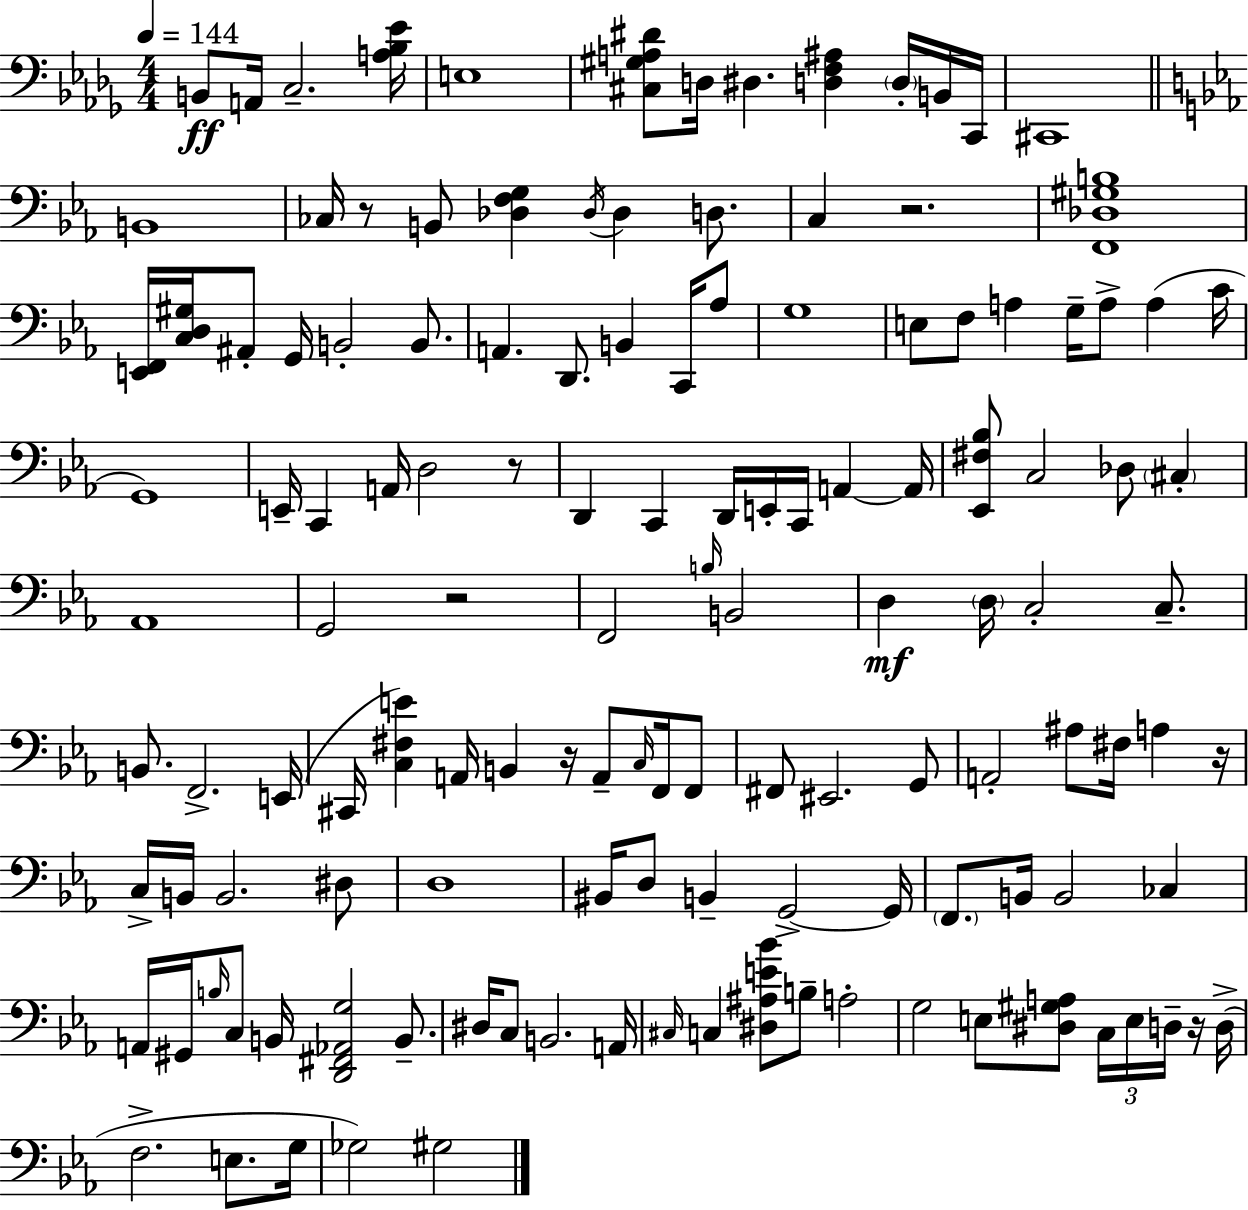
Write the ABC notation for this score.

X:1
T:
M:4/4
L:1/8
Q:1/4=144
K:Bbm clef=bass
!ff!=B,, =A,,/2 !tenuto!C,6 [=A,_B,E]/2 | =E,8 | [^C,^G,=A,^D] =D,/2 ^D,3 [=D,F,^A,]2 .=D,/2 =B,,/2 =C,,/2 | ^C,,8 ||
K:Eb clef=bass
=B,,8 | _C,/2 z =B,, [_D,F,G,]2 {/_D,/2} _D,2 =D,3/2 | C,2 z6 | [F,,_D,^G,=B,]8 |
[=E,,F,,]/2 [C,D,^G,]/2 .^A,, =G,,/2 .=B,,4 =B,,3/2 | =A,,3 D,,3/2 =B,,2 C,,/2 _A, | G,8 | =E, F, =A,2 !tenuto!G,/2 !accent!=A, (=A,2 C/2 |
G,,8) | !tenuto!=E,,/2 C,,2 =A,,/2 D,4 z | D,,2 C,,2 D,,/2 .=E,,/2 C,,/2 =A,,2- =A,,/2 | [E,,^F,B,] C,4 _D, .^C,2 |
A,,8 | G,,4 z4 | F,,4 {=B,/2} =B,,4 | !mf!D,2 D,/2 .C,4 !tenuto!C,3/2 |
=B,,3/2 !accent!F,,6 (=E,,/2 | ^C,,/2 [=C,^F,=E]2) =A,,/2 =B,,2 z/2 !tenuto!=A,, {=C,/2} =F,,/2 =F,, | ^F,, ^E,,6 G,, | .=A,,4 ^A, ^F,/2 =A,2 z/2 |
!accent!C,/2 =B,,/2 =B,,6 ^D, | D,8 | ^B,,/2 D, !tenuto!=B,,2 !accent!G,,4- G,,/2 | F,,3/2 =B,,/2 =B,,4 _C,2 |
=A,,/2 ^G,,/2 {=B,/2} C, =B,,/2 [D,,^F,,_A,,=G,]4 !tenuto!=B,,3/2 | ^D,/2 C, =B,,6 =A,,/2 | {^C,/2} =C,2 [^D,^A,=EB] !tenuto!=B, .=A,4 | G,4 =E, [^D,^G,=A,] (3C,/2 =E,/2 !tenuto!=D,/2 z/2 (!accent!=D,/2 |
!accent!F,6 =E,3/2 G,/2 | _G,4) ^G,4 |]